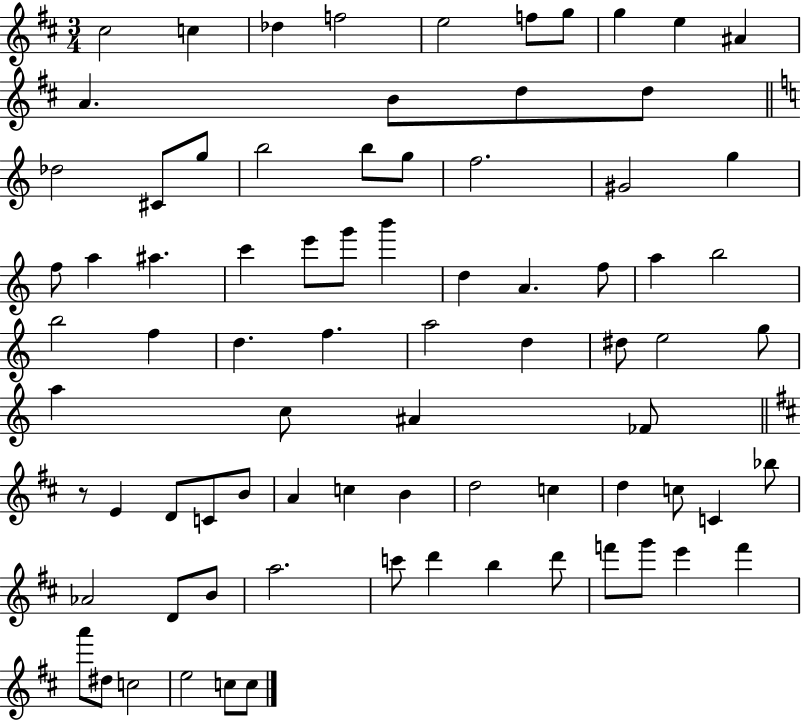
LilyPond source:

{
  \clef treble
  \numericTimeSignature
  \time 3/4
  \key d \major
  cis''2 c''4 | des''4 f''2 | e''2 f''8 g''8 | g''4 e''4 ais'4 | \break a'4. b'8 d''8 d''8 | \bar "||" \break \key a \minor des''2 cis'8 g''8 | b''2 b''8 g''8 | f''2. | gis'2 g''4 | \break f''8 a''4 ais''4. | c'''4 e'''8 g'''8 b'''4 | d''4 a'4. f''8 | a''4 b''2 | \break b''2 f''4 | d''4. f''4. | a''2 d''4 | dis''8 e''2 g''8 | \break a''4 c''8 ais'4 fes'8 | \bar "||" \break \key b \minor r8 e'4 d'8 c'8 b'8 | a'4 c''4 b'4 | d''2 c''4 | d''4 c''8 c'4 bes''8 | \break aes'2 d'8 b'8 | a''2. | c'''8 d'''4 b''4 d'''8 | f'''8 g'''8 e'''4 f'''4 | \break a'''8 dis''8 c''2 | e''2 c''8 c''8 | \bar "|."
}